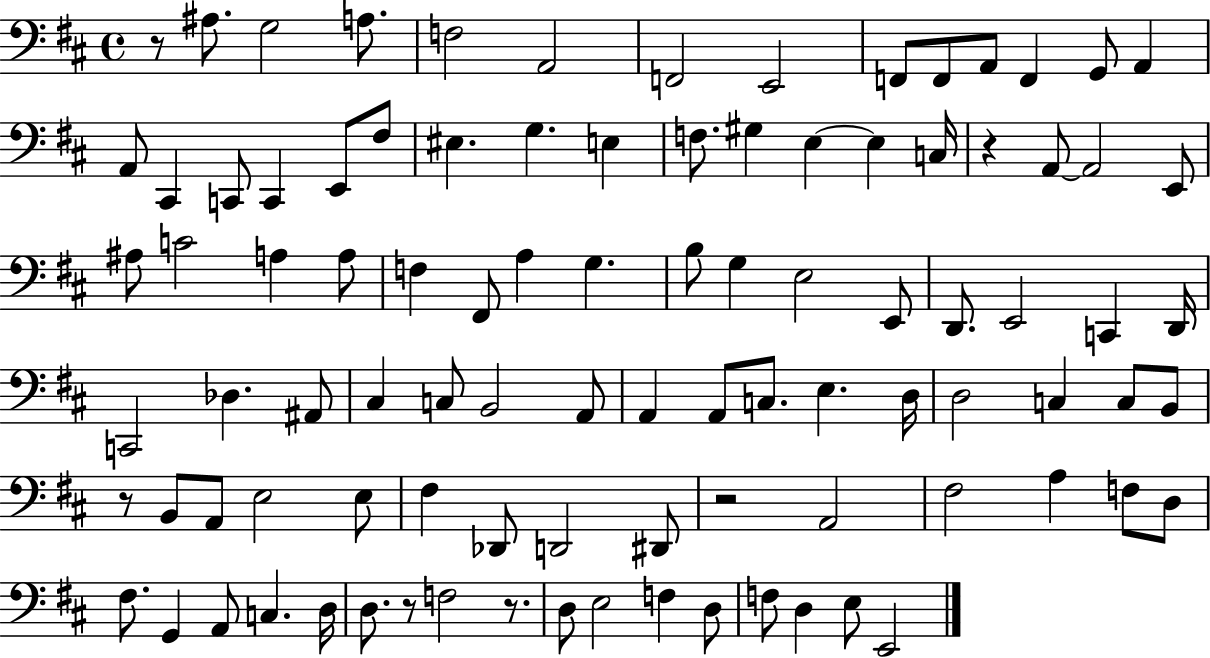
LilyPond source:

{
  \clef bass
  \time 4/4
  \defaultTimeSignature
  \key d \major
  r8 ais8. g2 a8. | f2 a,2 | f,2 e,2 | f,8 f,8 a,8 f,4 g,8 a,4 | \break a,8 cis,4 c,8 c,4 e,8 fis8 | eis4. g4. e4 | f8. gis4 e4~ e4 c16 | r4 a,8~ a,2 e,8 | \break ais8 c'2 a4 a8 | f4 fis,8 a4 g4. | b8 g4 e2 e,8 | d,8. e,2 c,4 d,16 | \break c,2 des4. ais,8 | cis4 c8 b,2 a,8 | a,4 a,8 c8. e4. d16 | d2 c4 c8 b,8 | \break r8 b,8 a,8 e2 e8 | fis4 des,8 d,2 dis,8 | r2 a,2 | fis2 a4 f8 d8 | \break fis8. g,4 a,8 c4. d16 | d8. r8 f2 r8. | d8 e2 f4 d8 | f8 d4 e8 e,2 | \break \bar "|."
}